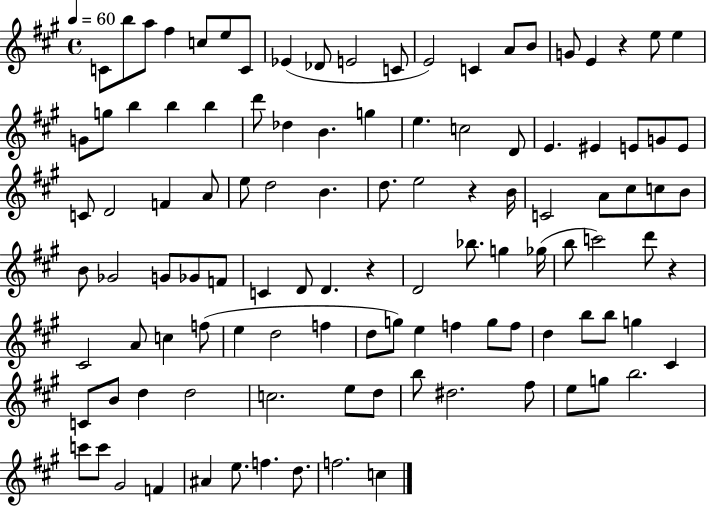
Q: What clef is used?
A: treble